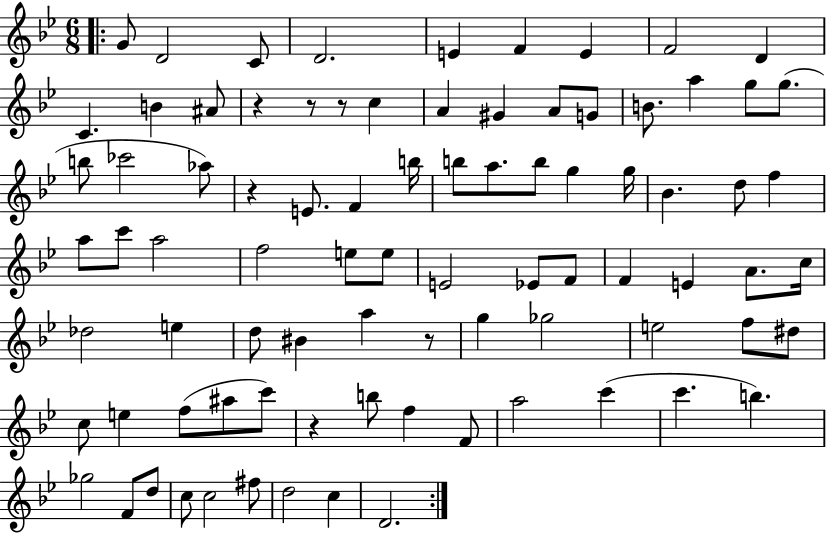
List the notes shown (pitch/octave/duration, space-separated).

G4/e D4/h C4/e D4/h. E4/q F4/q E4/q F4/h D4/q C4/q. B4/q A#4/e R/q R/e R/e C5/q A4/q G#4/q A4/e G4/e B4/e. A5/q G5/e G5/e. B5/e Cb6/h Ab5/e R/q E4/e. F4/q B5/s B5/e A5/e. B5/e G5/q G5/s Bb4/q. D5/e F5/q A5/e C6/e A5/h F5/h E5/e E5/e E4/h Eb4/e F4/e F4/q E4/q A4/e. C5/s Db5/h E5/q D5/e B#4/q A5/q R/e G5/q Gb5/h E5/h F5/e D#5/e C5/e E5/q F5/e A#5/e C6/e R/q B5/e F5/q F4/e A5/h C6/q C6/q. B5/q. Gb5/h F4/e D5/e C5/e C5/h F#5/e D5/h C5/q D4/h.